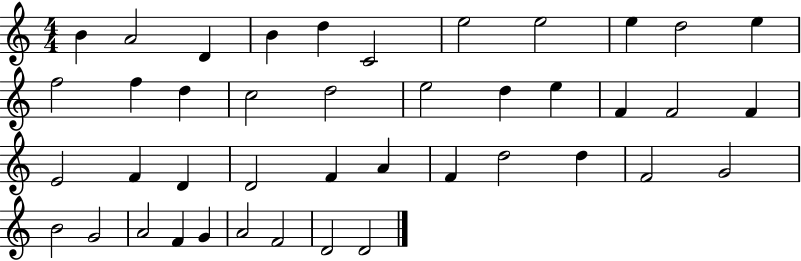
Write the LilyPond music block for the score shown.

{
  \clef treble
  \numericTimeSignature
  \time 4/4
  \key c \major
  b'4 a'2 d'4 | b'4 d''4 c'2 | e''2 e''2 | e''4 d''2 e''4 | \break f''2 f''4 d''4 | c''2 d''2 | e''2 d''4 e''4 | f'4 f'2 f'4 | \break e'2 f'4 d'4 | d'2 f'4 a'4 | f'4 d''2 d''4 | f'2 g'2 | \break b'2 g'2 | a'2 f'4 g'4 | a'2 f'2 | d'2 d'2 | \break \bar "|."
}